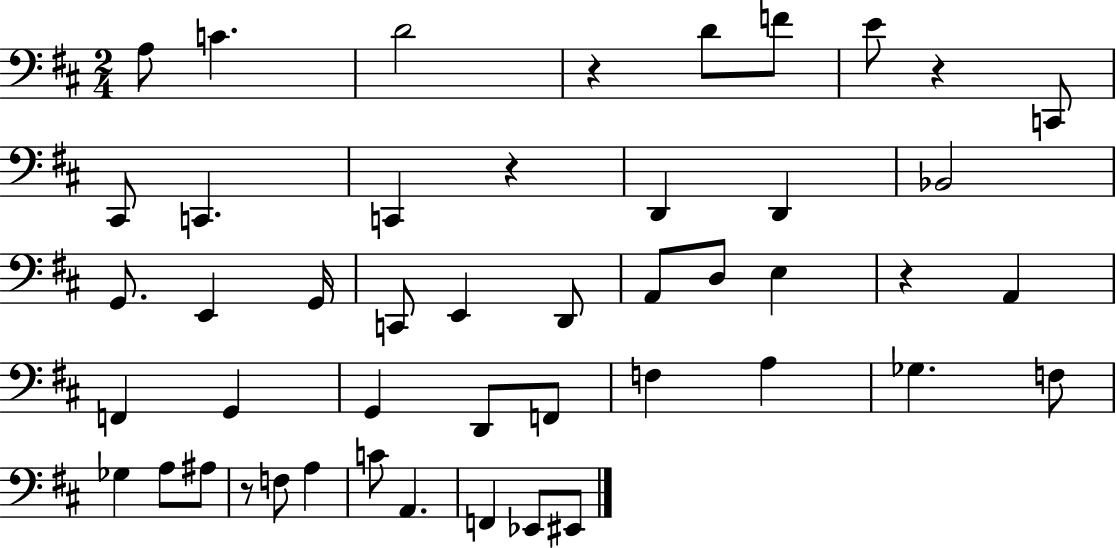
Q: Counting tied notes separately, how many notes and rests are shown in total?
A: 47